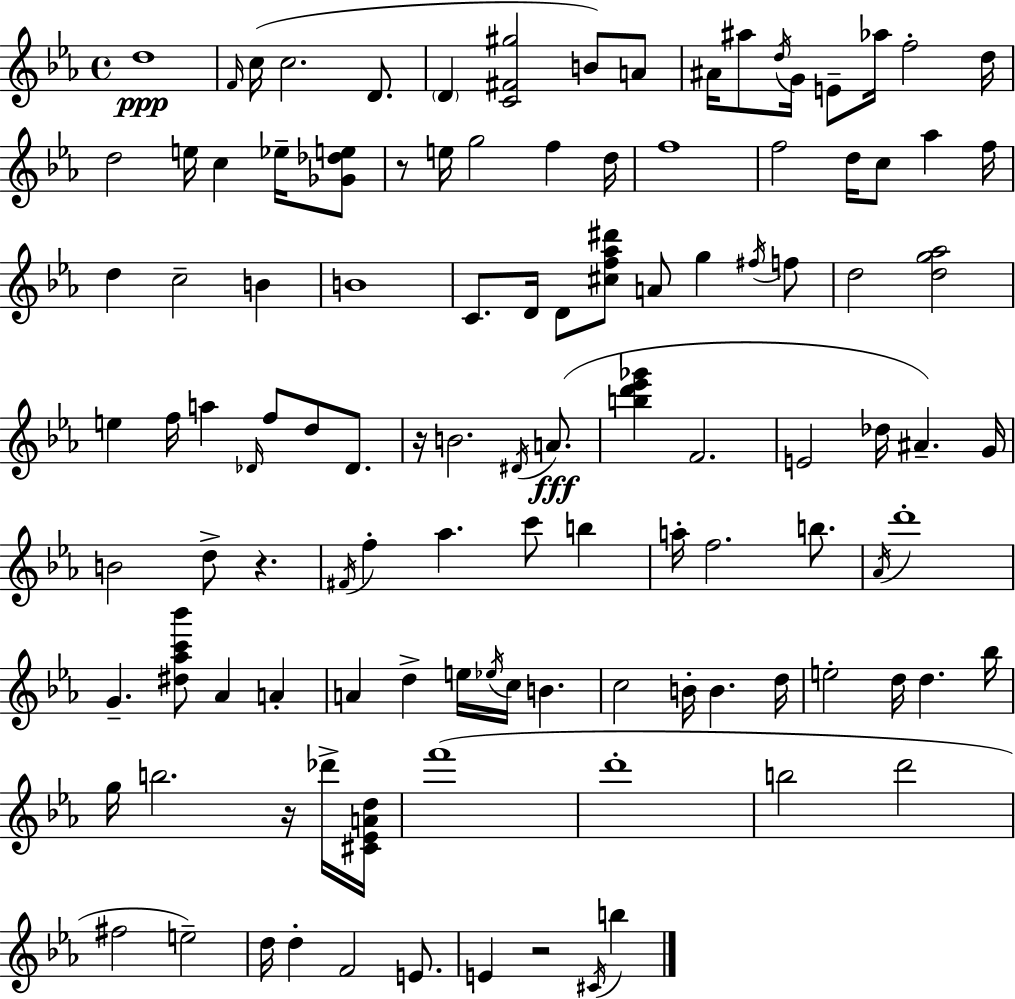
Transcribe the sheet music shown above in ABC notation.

X:1
T:
M:C
L:1/8
K:Eb
!ppp!d8 | {F/2} (c/2 c6 D3/2 | D2 [C^F^g]4 =B) =A | ^A/2 ^a {/d/2} G/2 !tenuto!=E _a/2 .f4 d/2 |
d4 =e/2 c2 !tenuto!_e/2 [_G_d=e] | z =e/2 g4 f2 d/2 | f8 | f4 d/2 c a2 f/2 |
d2 !tenuto!c4 =B2 | =B8 | C3/2 D/2 D [^cfa^d'] =A g2 {/^f/2} =f | d4 [dga]4 |
=e2 f/2 =a2 {_D/2} f =d _D3/2 | z/2 =B6 {/^D/2} (!fff!=A3/2 | [=bd'e'_g']2 F6 | =E4 _d/2 !tenuto!^A3) G/2 |
=B4 !accent!d z3 | {/^F/2} .=f2 a3 c' =b2 | .=a/2 f6 =b3/2 | {/A/2} .d'8 |
!tenuto!G3 [^dac'b'] A2 .=A2 | =A2 !accent!d2 =e/2 {/_e/2} c/2 =B3 | c4 .=B/2 =B3 d/2 | .=e4 d/2 d3 b/2 |
g/2 =b6 z/2 !accent!_d'/2 [^CE=A=d]/2 | (f'8 | .d'8 | =b4 d'4 |
^f4 !tenuto!=e4) | d/2 .d2 F4 =E3/2 | =E2 z4 {/^C/2} =b2 |]